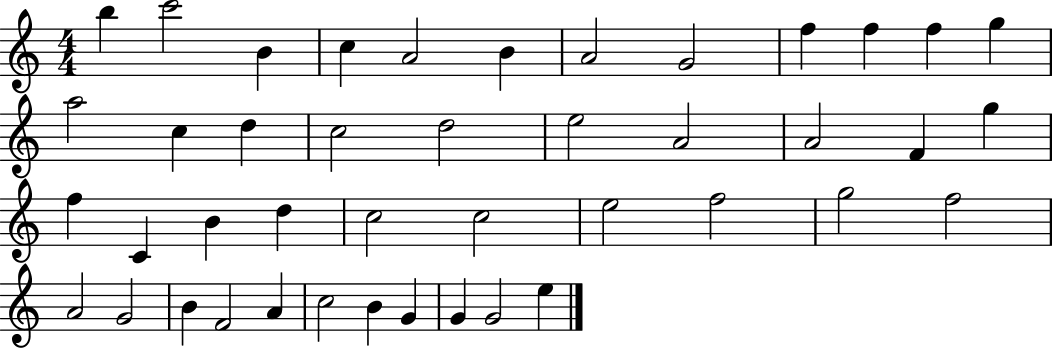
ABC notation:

X:1
T:
M:4/4
L:1/8
K:C
b2 c'4 B2 | c2 A4 B2 | A4 G4 | f2 f2 f2 g2 |
a4 c2 d2 | c4 d4 | e4 A4 | A4 F2 g2 |
f2 C2 B2 d2 | c4 c4 | e4 f4 | g4 f4 |
A4 G4 | B2 F4 A2 | c4 B2 G2 | G2 G4 e2 |]